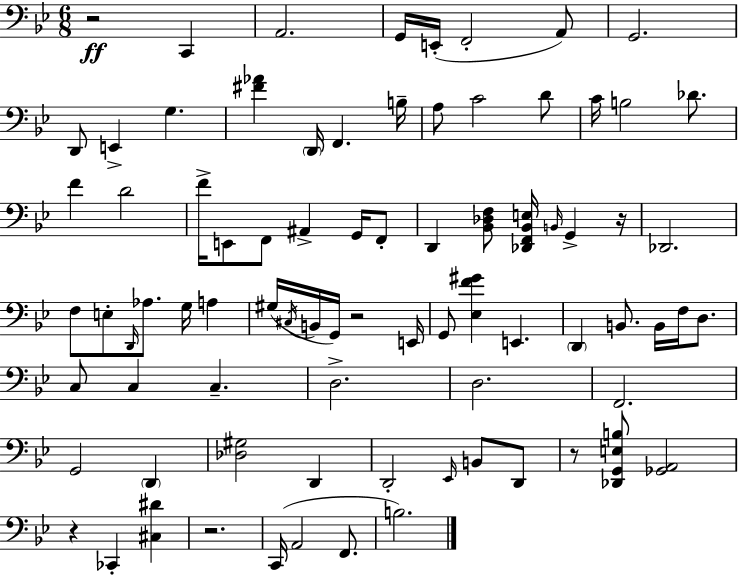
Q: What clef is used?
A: bass